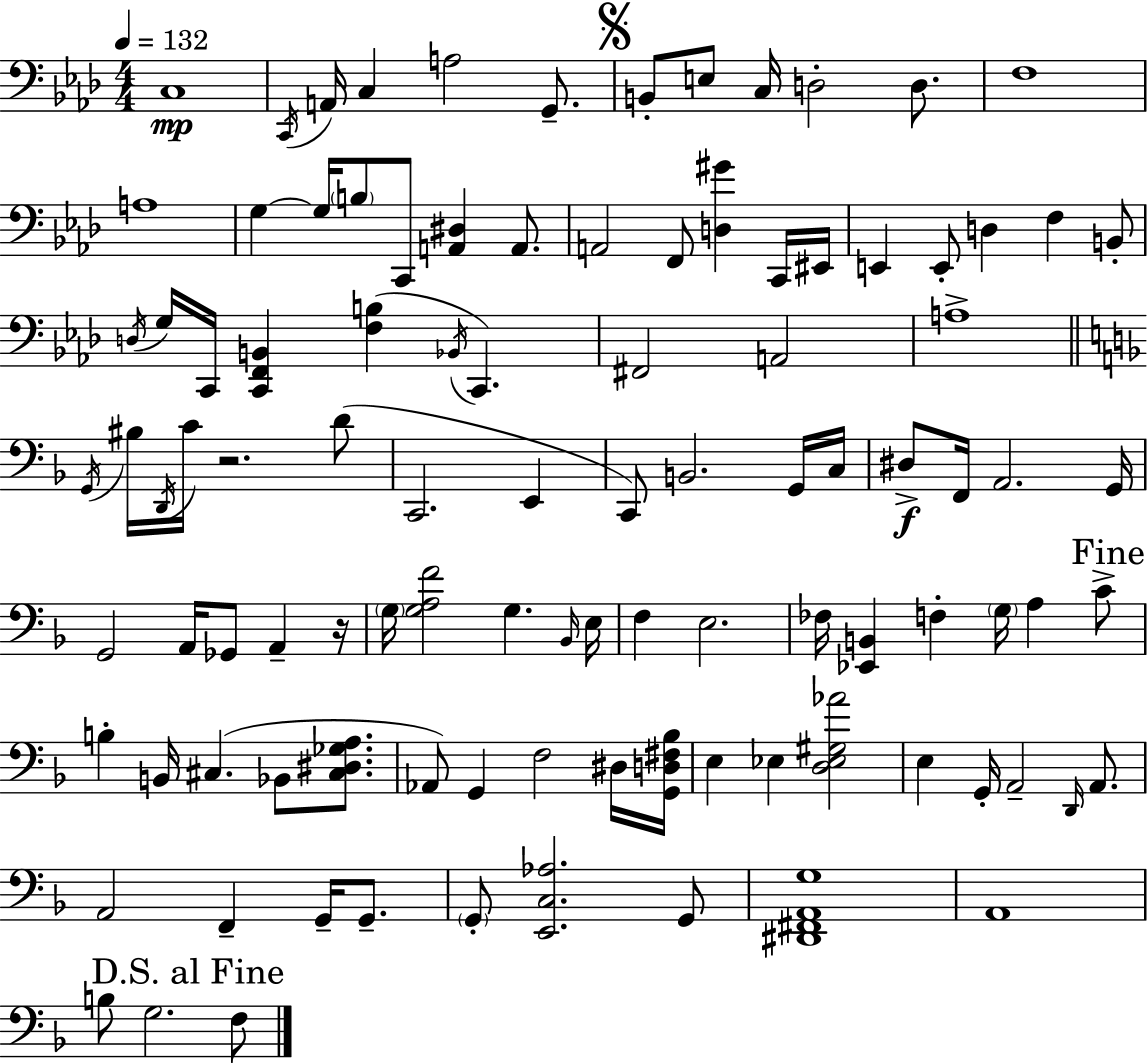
{
  \clef bass
  \numericTimeSignature
  \time 4/4
  \key aes \major
  \tempo 4 = 132
  c1\mp | \acciaccatura { c,16 } a,16 c4 a2 g,8.-- | \mark \markup { \musicglyph "scripts.segno" } b,8-. e8 c16 d2-. d8. | f1 | \break a1 | g4~ g16 \parenthesize b8 c,8 <a, dis>4 a,8. | a,2 f,8 <d gis'>4 c,16 eis,16 | e,4 e,8-. d4 f4 b,8-. | \break \acciaccatura { d16 } g16 c,16 <c, f, b,>4 <f b>4( \acciaccatura { bes,16 } c,4.) | fis,2 a,2 | a1-> | \bar "||" \break \key f \major \acciaccatura { g,16 } bis16 \acciaccatura { d,16 } c'16 r2. d'8( | c,2. e,4 | c,8) b,2. g,16 c16 | dis8->\f f,16 a,2. g,16 | \break g,2 a,16 ges,8 a,4-- r16 | \parenthesize g16 <g a f'>2 g4. \grace { bes,16 } e16 | f4 e2. | fes16 <ees, b,>4 f4-. \parenthesize g16 a4 c'8-> | \break \once \override Score.RehearsalMark.break-visibility = #begin-of-line-invisible \once \override Score.RehearsalMark.self-alignment-X = #RIGHT \mark "Fine" b4-. b,16 cis4.( bes,8 <cis dis ges a>8. | aes,8) g,4 f2 dis16 <g, d fis bes>16 | e4 ees4 <d ees gis aes'>2 | e4 g,16-. a,2-- \grace { d,16 } a,8. | \break a,2 f,4-- g,16-- g,8.-- | \parenthesize g,8-. <e, c aes>2. g,8 | <dis, fis, a, g>1 | a,1 | \break b8 g2. f8 | \once \override Score.RehearsalMark.break-visibility = #begin-of-line-invisible \once \override Score.RehearsalMark.self-alignment-X = #RIGHT \mark "D.S. al Fine" \bar "|."
}